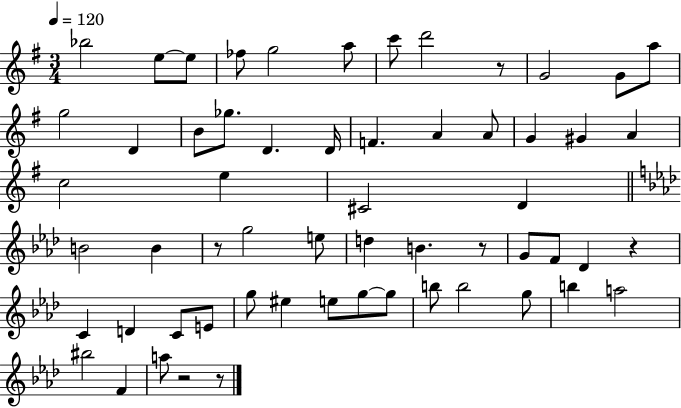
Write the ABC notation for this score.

X:1
T:
M:3/4
L:1/8
Q:1/4=120
K:G
_b4 e- e | _f g4 a | c' d'4 z | G4 G a |
g4 D2 | B _g3/2 D3 D/2 | =F3 A2 A | G2 ^G2 A2 |
c4 e2 | ^C4 D2 ||
K:Ab
=B4 =B2 | z g4 =e | =d2 =B3 z | G F D2 z2 |
C2 =D2 C =E | g ^e2 =e g- g | =b =b4 g | =b2 =a4 |
^b4 F2 | =a z4 z |]